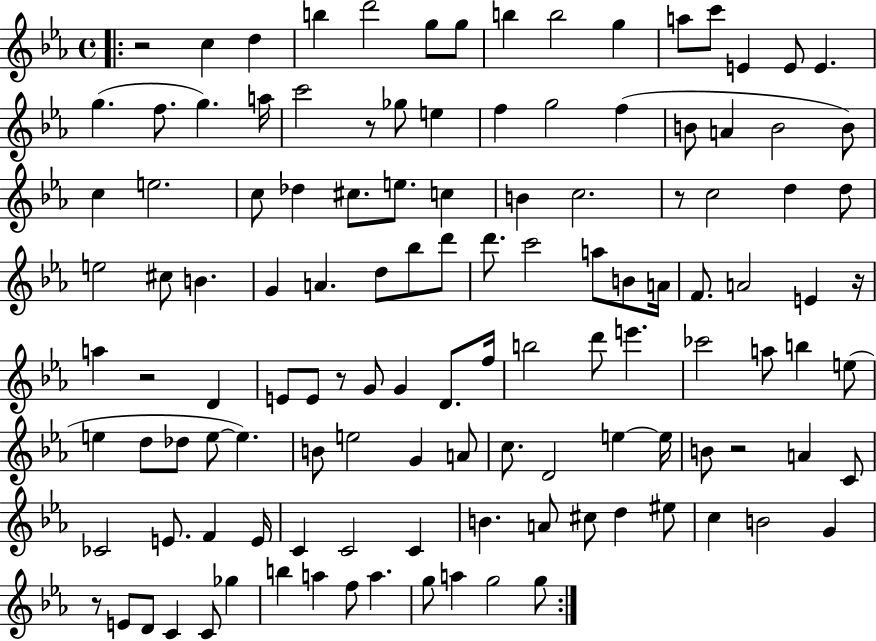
X:1
T:
M:C
L:1/8
K:Eb
|: z4 c2 d2 | =b2 d'4 g g | =b2 =b4 g2 | =a c' =E2 =E =E3 |
(g3 f3/2 g3) =a/2 | c'4 z _g =e2 | f2 g4 (f2 | =B =A2 =B4 =B) |
c2 =e6 | c _d2 ^c3/2 =e3/2 =c2 | =B2 c6 | z c4 d2 d |
=e4 ^c =B3 | G2 =A3 d b d' | d'3/2 c'4 =a =B =A/2 | F3/2 =A4 =E2 z/2 |
=a2 z4 D2 | =E =E z G G2 D3/2 f/2 | =b4 d' =e'3 | _c'4 =a =b2 (=e |
=e2 d _d =e- =e3) | =B =e4 G2 =A | c3/2 D4 =e2- =e/2 | =B z4 =A2 C |
_C4 =E3/2 F2 =E/2 | C2 C4 C2 | =B3 =A ^c d2 ^e | c2 =B4 G2 |
z =E D C2 C _g2 | =b2 =a2 f =a3 | g =a2 g4 g :|